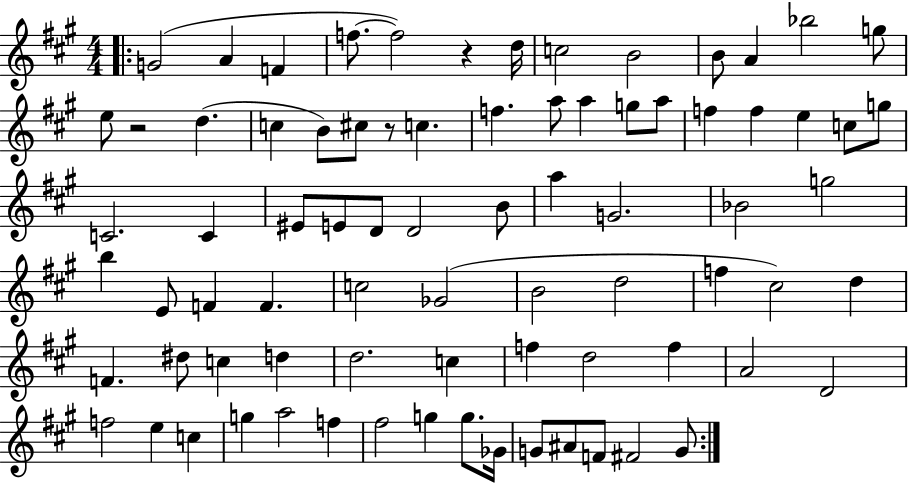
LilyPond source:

{
  \clef treble
  \numericTimeSignature
  \time 4/4
  \key a \major
  \repeat volta 2 { \bar ".|:" g'2( a'4 f'4 | f''8.~ f''2) r4 d''16 | c''2 b'2 | b'8 a'4 bes''2 g''8 | \break e''8 r2 d''4.( | c''4 b'8) cis''8 r8 c''4. | f''4. a''8 a''4 g''8 a''8 | f''4 f''4 e''4 c''8 g''8 | \break c'2. c'4 | eis'8 e'8 d'8 d'2 b'8 | a''4 g'2. | bes'2 g''2 | \break b''4 e'8 f'4 f'4. | c''2 ges'2( | b'2 d''2 | f''4 cis''2) d''4 | \break f'4. dis''8 c''4 d''4 | d''2. c''4 | f''4 d''2 f''4 | a'2 d'2 | \break f''2 e''4 c''4 | g''4 a''2 f''4 | fis''2 g''4 g''8. ges'16 | g'8 ais'8 f'8 fis'2 g'8 | \break }
}